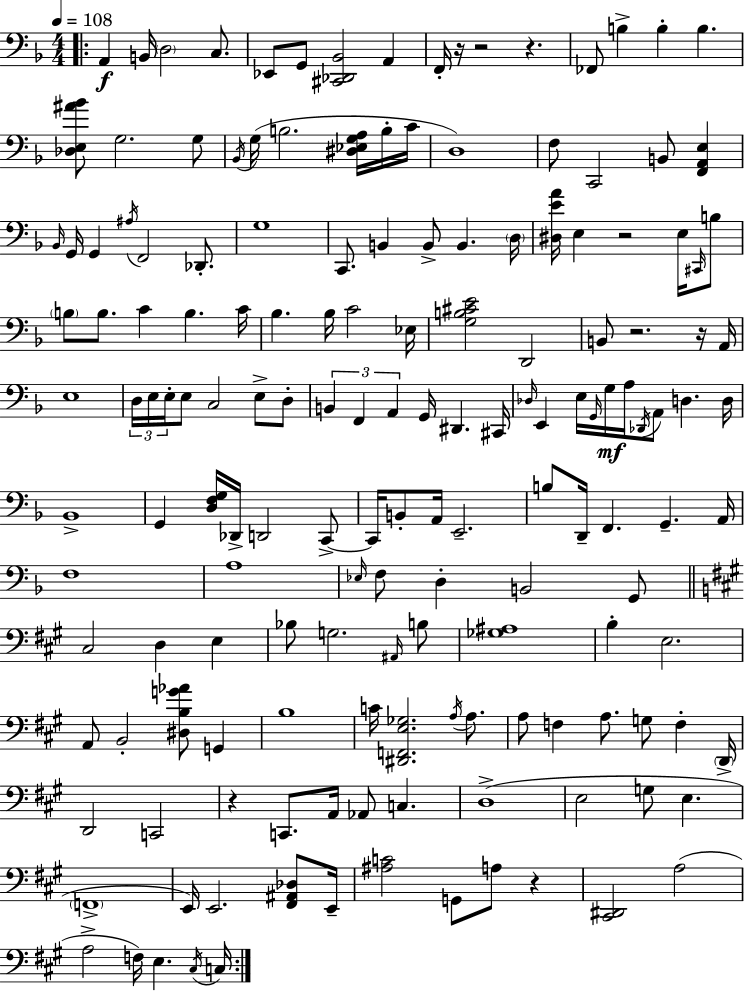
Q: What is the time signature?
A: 4/4